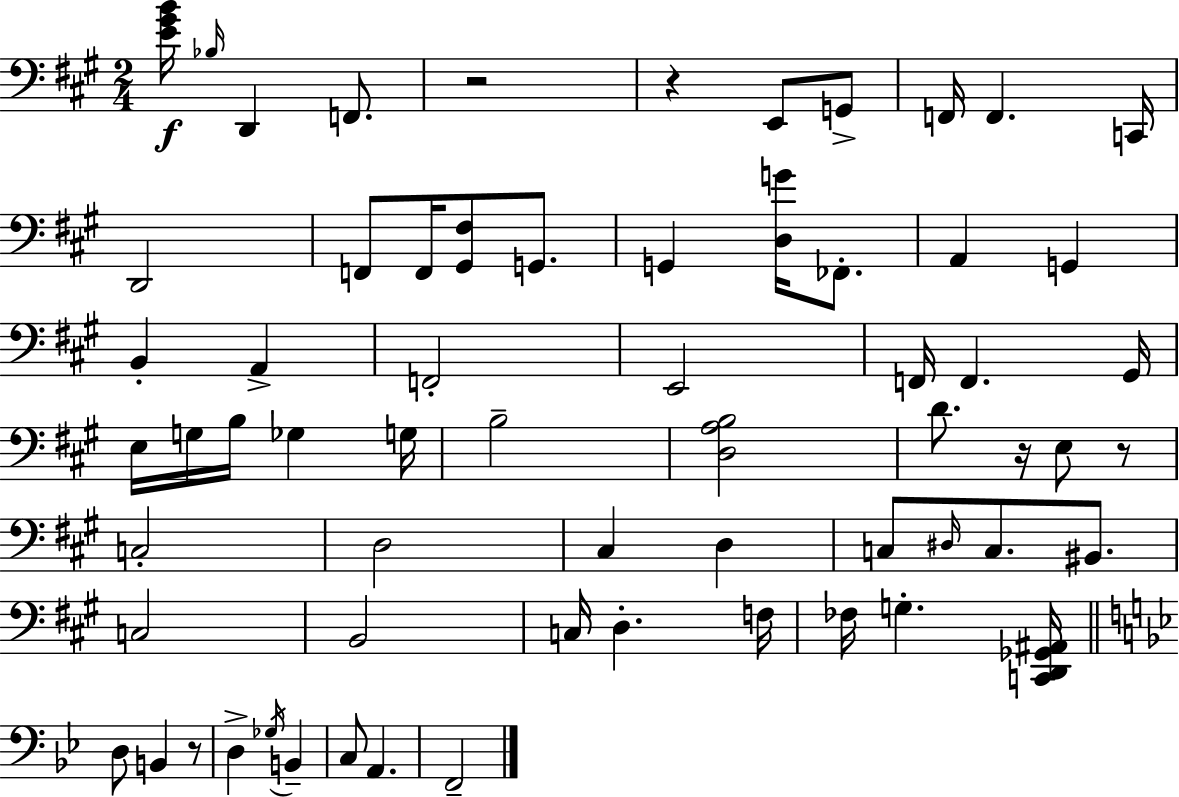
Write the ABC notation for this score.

X:1
T:
M:2/4
L:1/8
K:A clef=bass
!f![EGB]/2 {_B,/2} D,,2 =F,,3/2 | z4 | z2 E,, !accent!=G,, | =F,,/2 =F,,3 =C,,/2 |
D,,4 | =F,, =F,,/2 [G,,^F,] =G,,3/2 | =G,,2 [D,=G]/2 ._F,,3/2 | A,,2 =G,,2 |
.B,,2 !accent!A,,2 | .=F,,4 | E,,4 | =F,,/2 =F,,3 G,,/2 |
E,/2 =G,/2 B,/2 _G,2 =G,/2 | !tenuto!B,4 | [D,A,B,]4 | D3/2 z/2 E, z |
.=C,4 | D,4 | C,2 D,2 | =C, {^D,/2} =C,3/2 ^B,,3/2 |
=C,4 | B,,4 | =C,/2 .D,3 =F,/2 | _F,/2 .=G,3 [=C,,D,,_G,,^A,,]/2 ||
K:Gm clef=bass
D, =B,,2 z | !accent!D,2 {/_G,/2} !tenuto!=B,,2 | C, A,,3 | !tenuto!F,,4 |]